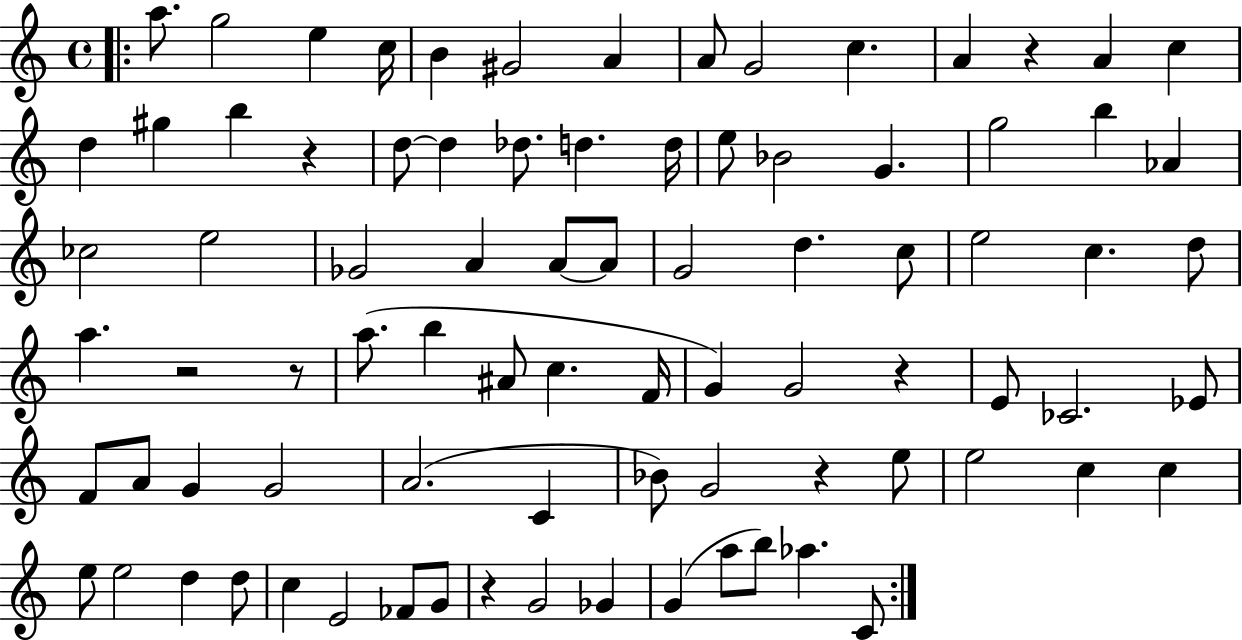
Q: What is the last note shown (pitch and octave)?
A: C4